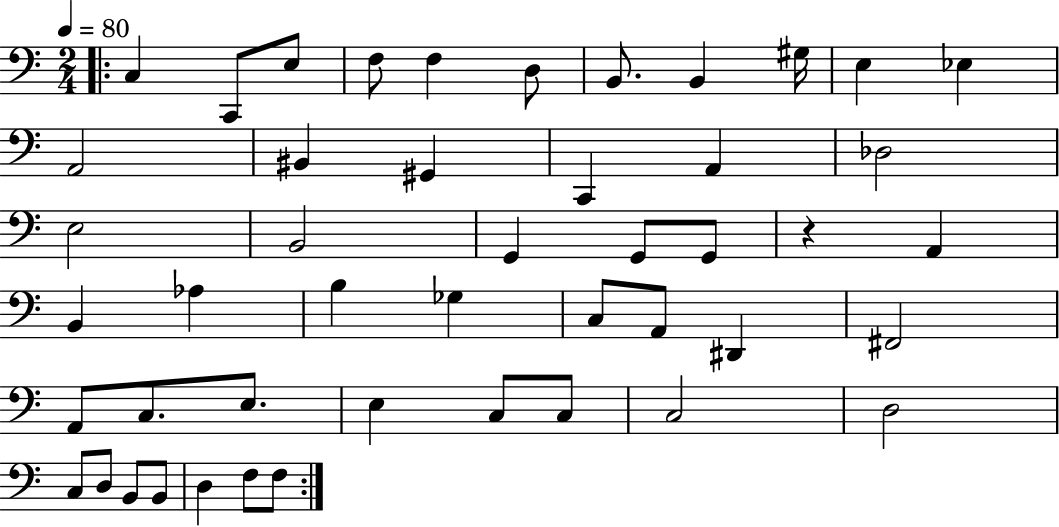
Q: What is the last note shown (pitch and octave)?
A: F3